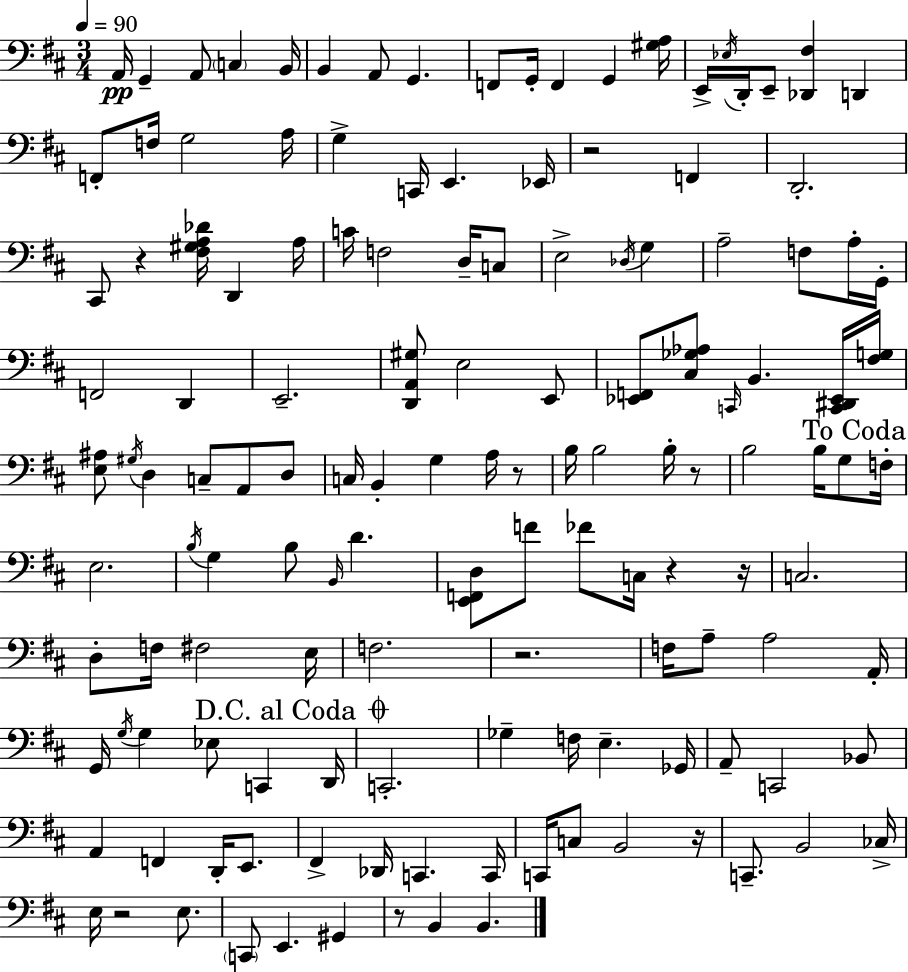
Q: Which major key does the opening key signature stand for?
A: D major